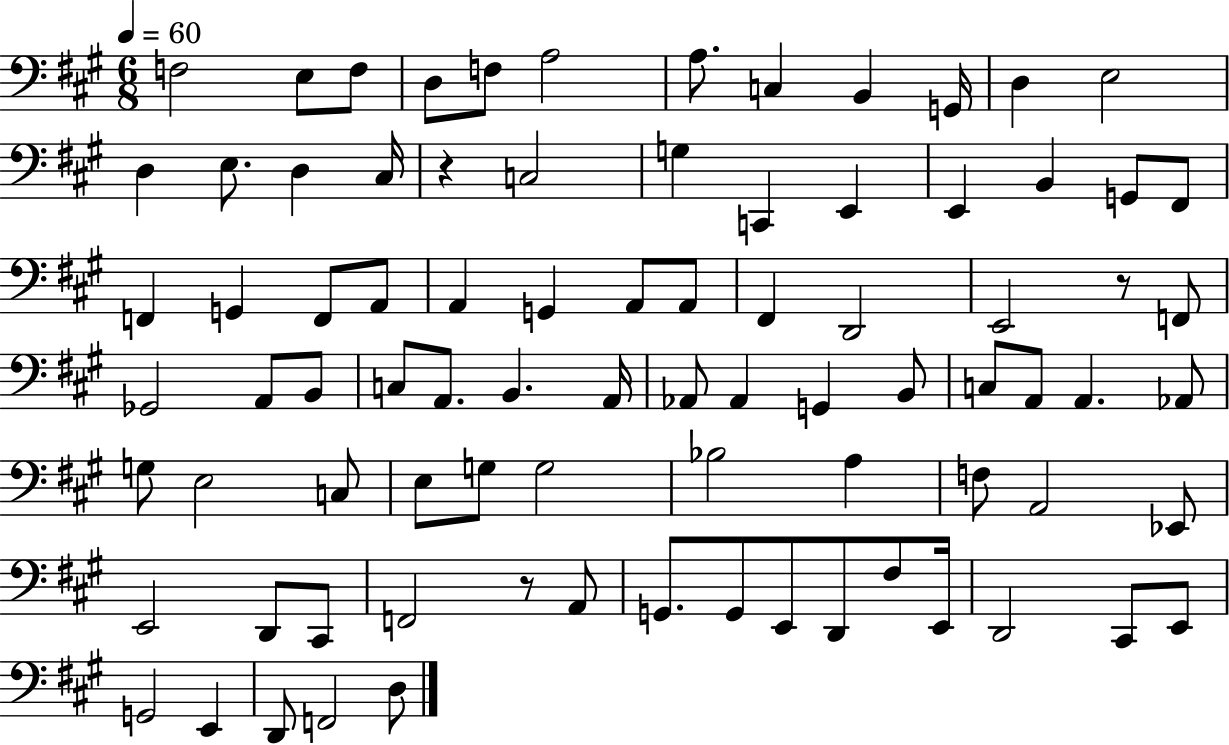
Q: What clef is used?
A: bass